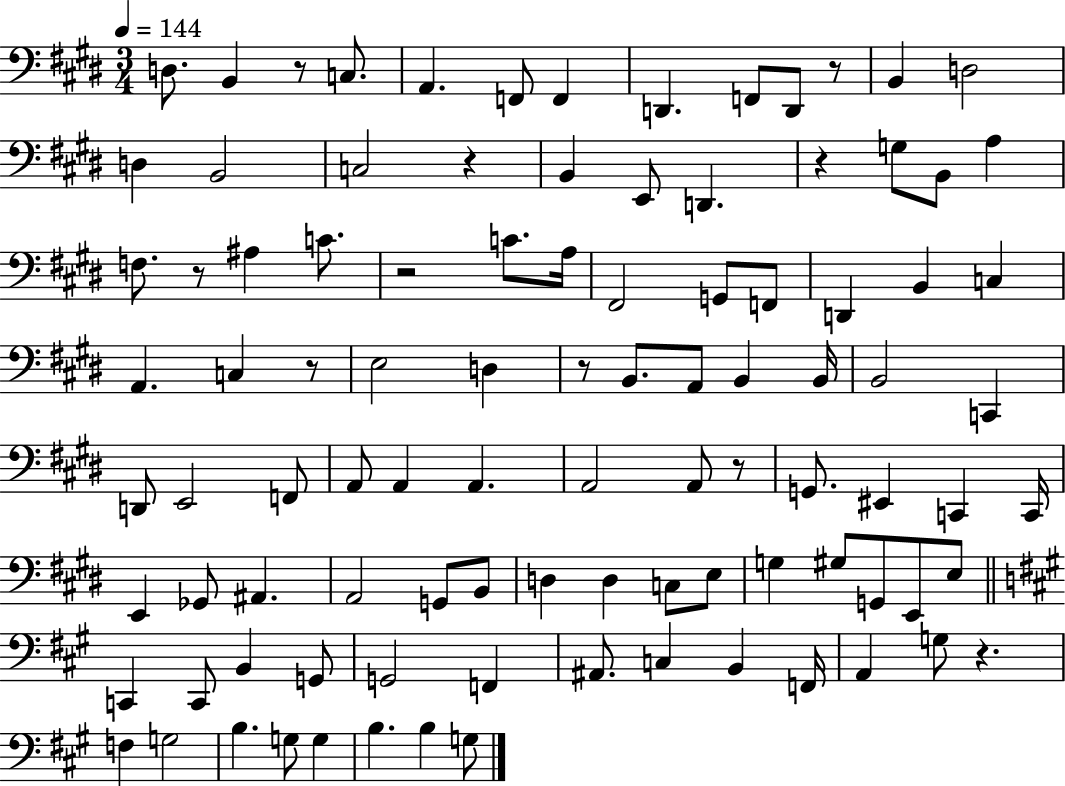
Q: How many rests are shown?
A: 10